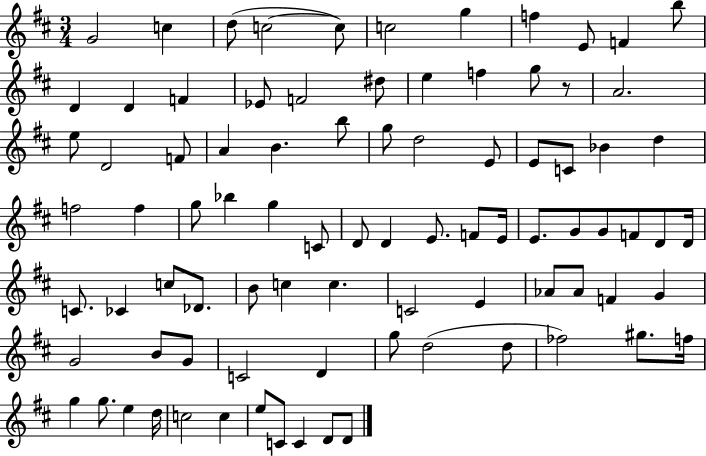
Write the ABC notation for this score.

X:1
T:
M:3/4
L:1/8
K:D
G4 =c2 | (d =c4- =c) | =c4 g2 | =f2 E =F2 b |
D2 D2 =F2 | _E =F4 ^d | e2 =f2 g z | A6 |
e D4 =F | A2 B3 b | g d4 E | E =C _B2 d2 |
=f4 =f2 | g _b2 g2 =C | D D2 E3/2 =F E/2 | E3/2 G G =F D D/2 |
=C3/2 _C2 =c _D3/2 | B =c2 =c3 | =C4 E2 | _A _A =F2 G2 |
G4 B G | =C4 D2 | g (d4 d | _f4) ^g3/2 =f/2 |
g2 g3/2 e2 d/2 | =c4 =c2 | e =C =C2 D D |]